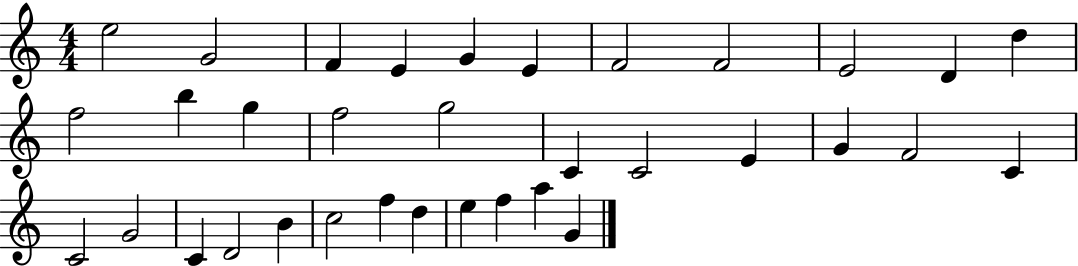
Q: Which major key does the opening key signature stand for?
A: C major